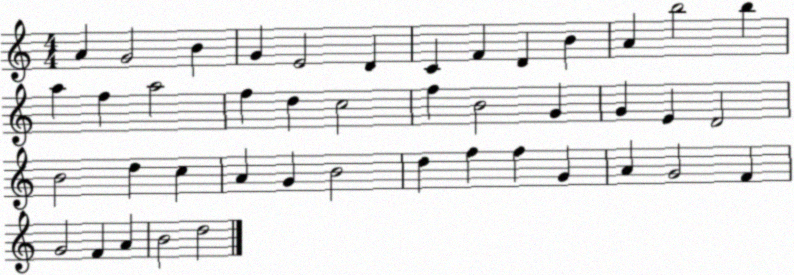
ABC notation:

X:1
T:
M:4/4
L:1/8
K:C
A2 G4 B2 | G2 E4 D2 | C2 F2 D2 B2 | A2 b4 b2 |
a2 f2 a4 | f2 d2 c4 | f2 B4 G2 | G2 E2 D4 |
B4 d2 c2 | A2 G2 B4 | d2 f2 f2 G2 | A2 G4 F2 |
G4 F2 A2 | B4 d4 |]